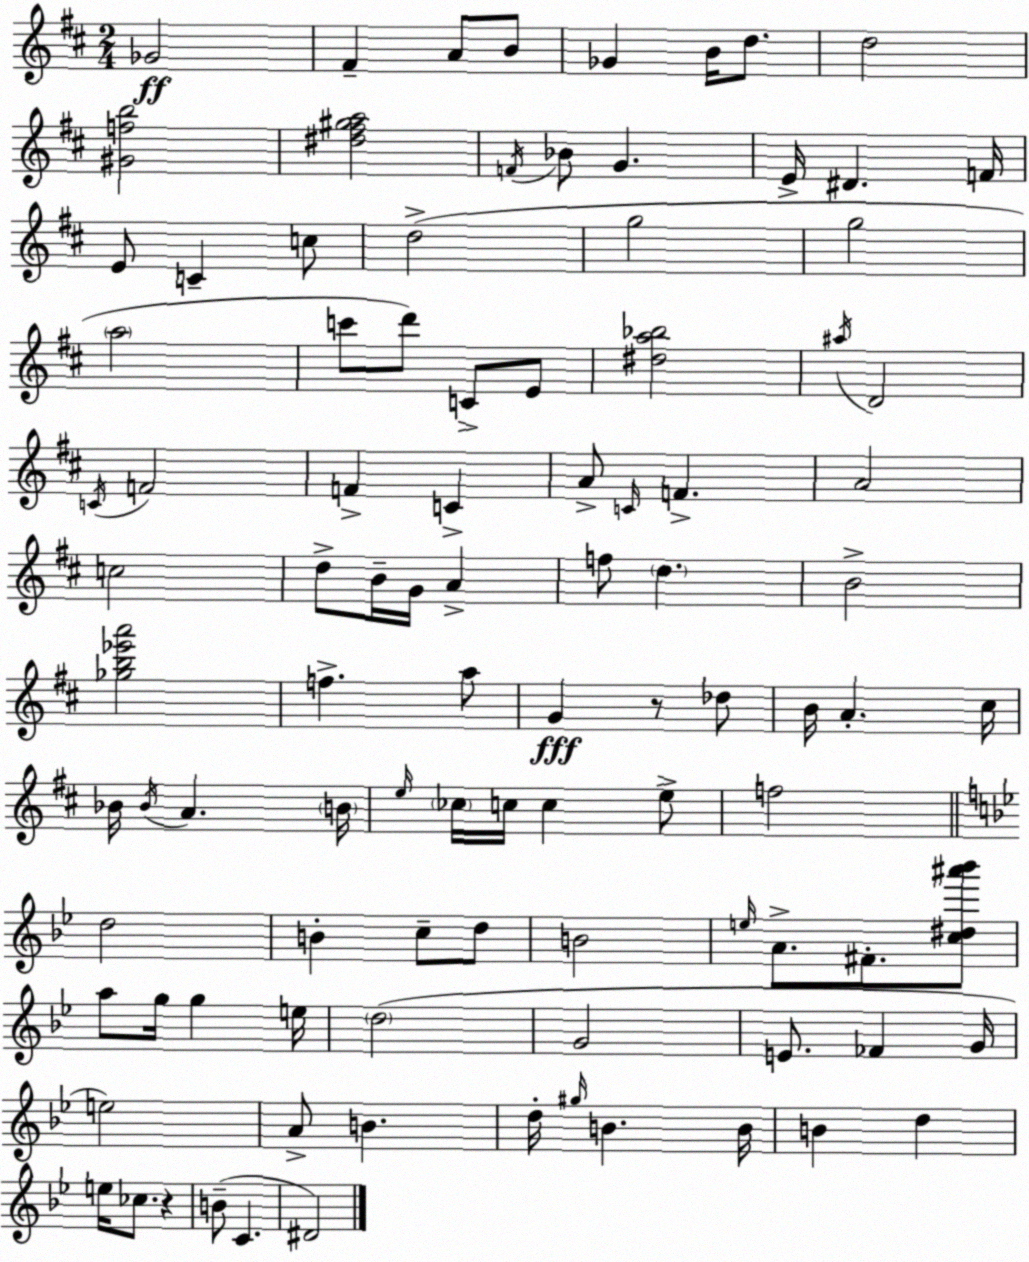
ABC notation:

X:1
T:
M:2/4
L:1/8
K:D
!ff!_G4 | !tenuto!F2 A B | _G2 B/2 d3/2 | d4 |
[^G=fb]4 | [^df^ga]4 | {/=F/2} _B G3 | !accent!E/2 ^D3 =F/2 |
E !tenuto!=C2 =c | (!accent!d4 | g4 | g4 |
a4 | =c' d') !accent!=C E | [^da_b]4 | {/^a/2} D4 |
{/=C/2} =F4 | !accent!=F2 !accent!=C2 | !accent!A {=C/2} !accent!=F3 | A4 |
=c4 | !accent!d !tenuto!B/2 G/2 !accent!A2 | =f d3 | !accent!B4 |
[_gb_e'a']4 | !accent!=f3 a | !fff!G2 z _d | B/2 .A3 c/2 |
_B/2 {/_B/2} A3 =B/2 | {e/2} _c/2 =c/2 =c2 !accent!e | =f4 ||
K:Gm
d4 | .=B2 !tenuto!c d | =B4 | {=e/2} !accent!A3/2 .^F3/2 [c^d^a'b'] |
a g/2 g2 =e/2 | (d4 | G4 | =E3/2 _F2 G/2 |
=e4) | !accent!A =B3 | .d/2 {^g/2} =B3 =B/2 | =B2 d2 |
=e/2 _c3/2 z2 | (!tenuto!=B C3 | ^D4) |]